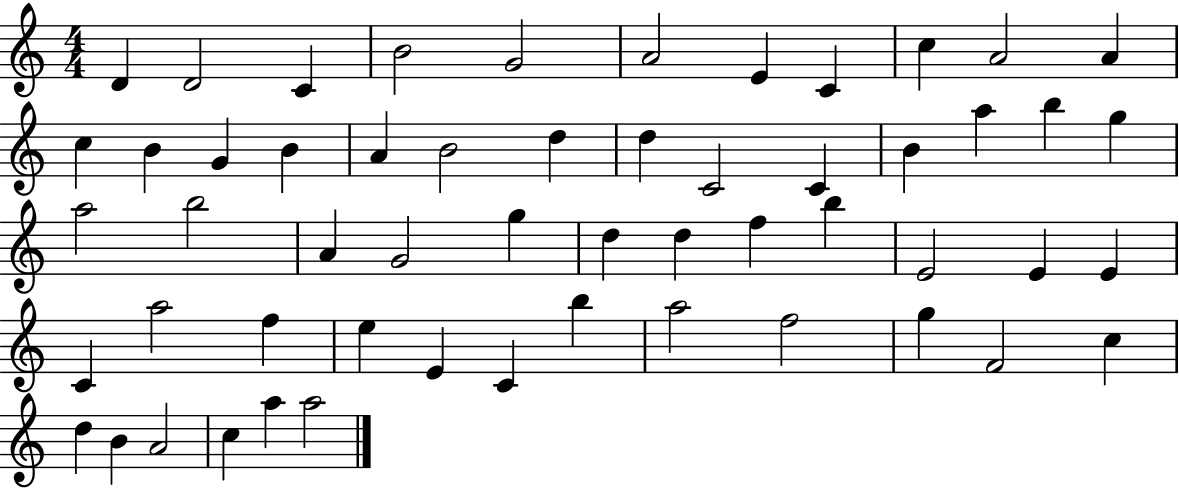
{
  \clef treble
  \numericTimeSignature
  \time 4/4
  \key c \major
  d'4 d'2 c'4 | b'2 g'2 | a'2 e'4 c'4 | c''4 a'2 a'4 | \break c''4 b'4 g'4 b'4 | a'4 b'2 d''4 | d''4 c'2 c'4 | b'4 a''4 b''4 g''4 | \break a''2 b''2 | a'4 g'2 g''4 | d''4 d''4 f''4 b''4 | e'2 e'4 e'4 | \break c'4 a''2 f''4 | e''4 e'4 c'4 b''4 | a''2 f''2 | g''4 f'2 c''4 | \break d''4 b'4 a'2 | c''4 a''4 a''2 | \bar "|."
}